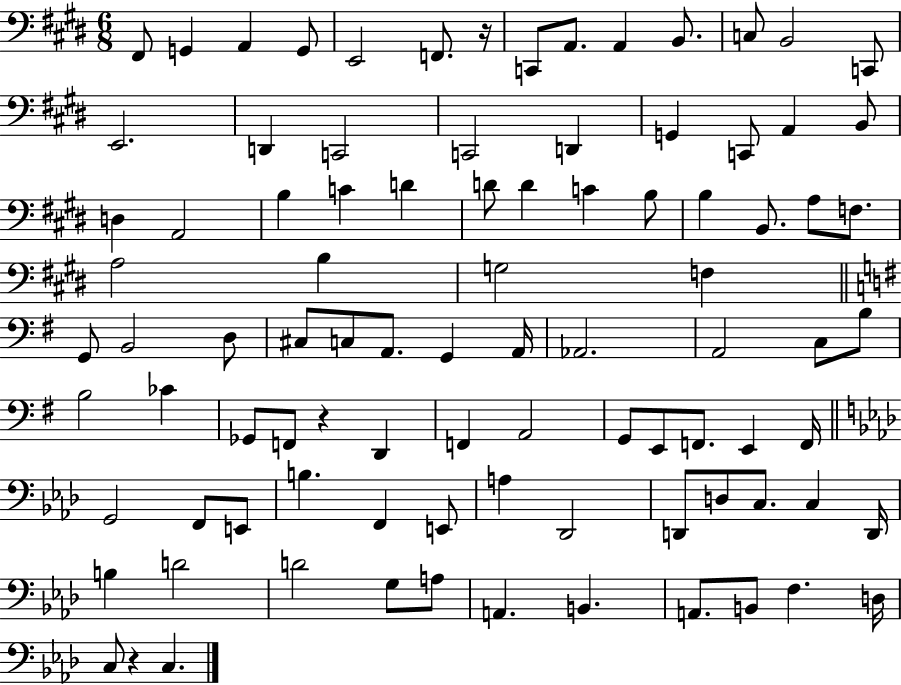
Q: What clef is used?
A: bass